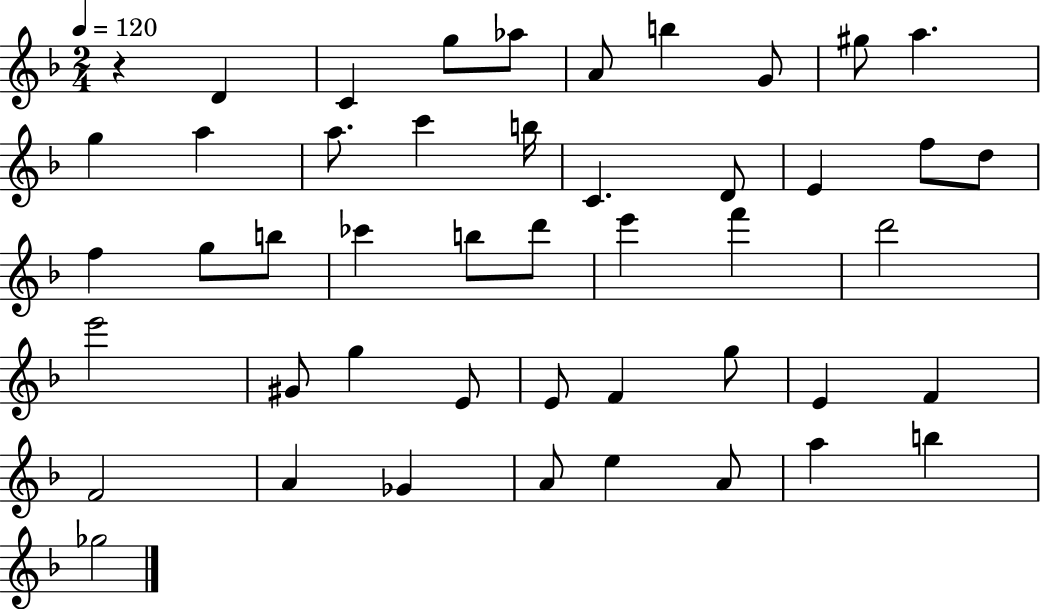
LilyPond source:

{
  \clef treble
  \numericTimeSignature
  \time 2/4
  \key f \major
  \tempo 4 = 120
  r4 d'4 | c'4 g''8 aes''8 | a'8 b''4 g'8 | gis''8 a''4. | \break g''4 a''4 | a''8. c'''4 b''16 | c'4. d'8 | e'4 f''8 d''8 | \break f''4 g''8 b''8 | ces'''4 b''8 d'''8 | e'''4 f'''4 | d'''2 | \break e'''2 | gis'8 g''4 e'8 | e'8 f'4 g''8 | e'4 f'4 | \break f'2 | a'4 ges'4 | a'8 e''4 a'8 | a''4 b''4 | \break ges''2 | \bar "|."
}